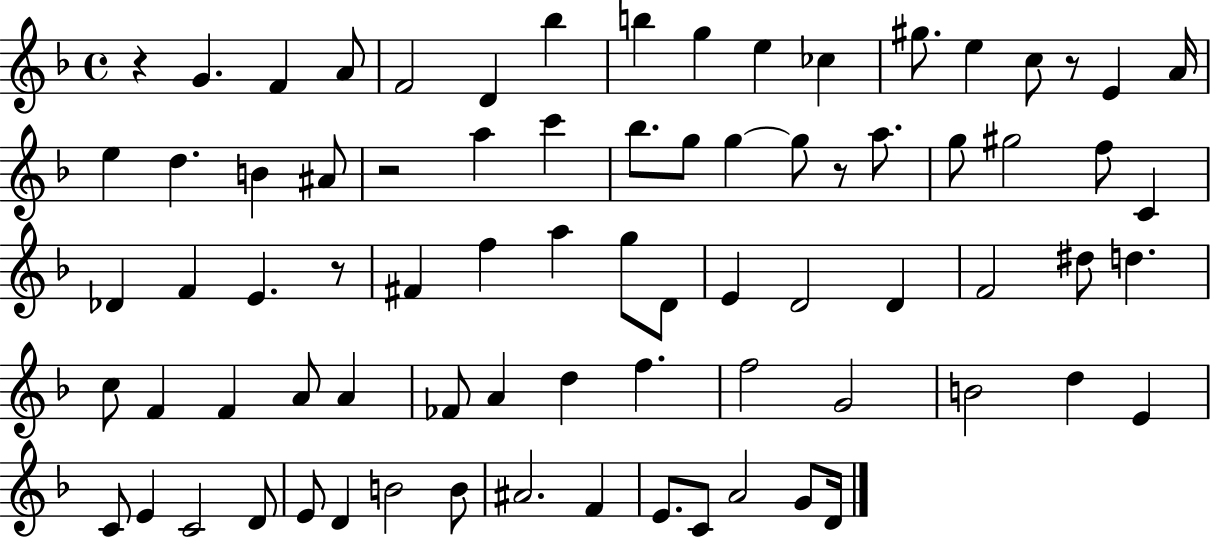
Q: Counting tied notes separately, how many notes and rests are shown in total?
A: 78